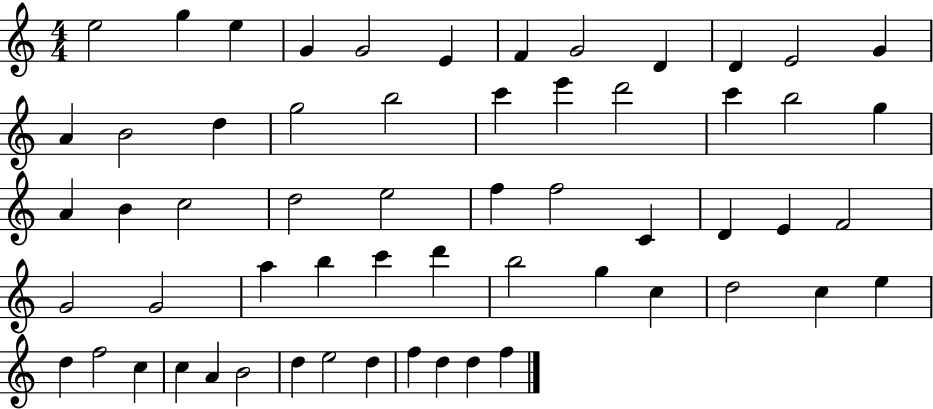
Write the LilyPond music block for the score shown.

{
  \clef treble
  \numericTimeSignature
  \time 4/4
  \key c \major
  e''2 g''4 e''4 | g'4 g'2 e'4 | f'4 g'2 d'4 | d'4 e'2 g'4 | \break a'4 b'2 d''4 | g''2 b''2 | c'''4 e'''4 d'''2 | c'''4 b''2 g''4 | \break a'4 b'4 c''2 | d''2 e''2 | f''4 f''2 c'4 | d'4 e'4 f'2 | \break g'2 g'2 | a''4 b''4 c'''4 d'''4 | b''2 g''4 c''4 | d''2 c''4 e''4 | \break d''4 f''2 c''4 | c''4 a'4 b'2 | d''4 e''2 d''4 | f''4 d''4 d''4 f''4 | \break \bar "|."
}